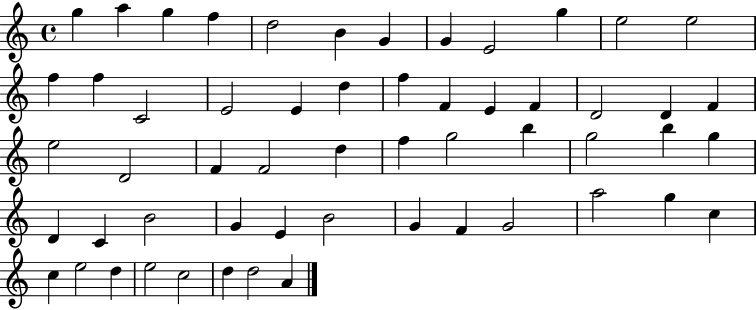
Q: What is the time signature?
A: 4/4